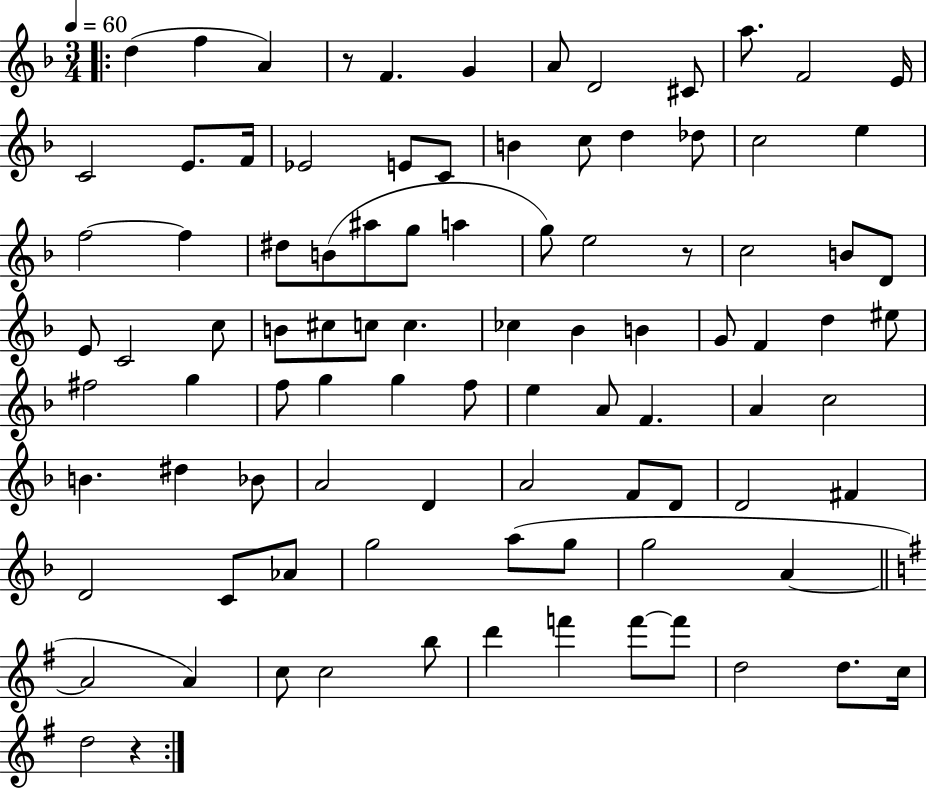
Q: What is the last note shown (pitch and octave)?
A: D5